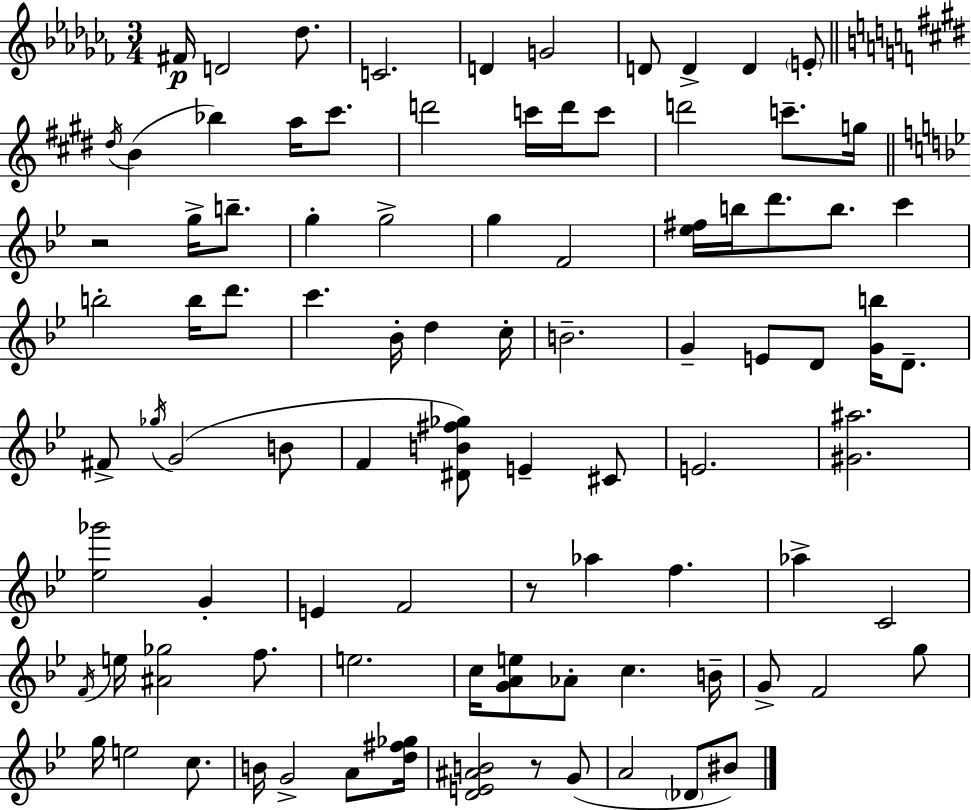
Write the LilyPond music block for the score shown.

{
  \clef treble
  \numericTimeSignature
  \time 3/4
  \key aes \minor
  fis'16\p d'2 des''8. | c'2. | d'4 g'2 | d'8 d'4-> d'4 \parenthesize e'8-. | \break \bar "||" \break \key e \major \acciaccatura { dis''16 }( b'4 bes''4) a''16 cis'''8. | d'''2 c'''16 d'''16 c'''8 | d'''2 c'''8.-- g''16 | \bar "||" \break \key g \minor r2 g''16-> b''8.-- | g''4-. g''2-> | g''4 f'2 | <ees'' fis''>16 b''16 d'''8. b''8. c'''4 | \break b''2-. b''16 d'''8. | c'''4. bes'16-. d''4 c''16-. | b'2.-- | g'4-- e'8 d'8 <g' b''>16 d'8.-- | \break fis'8-> \acciaccatura { ges''16 } g'2( b'8 | f'4 <dis' b' fis'' ges''>8) e'4-- cis'8 | e'2. | <gis' ais''>2. | \break <ees'' ges'''>2 g'4-. | e'4 f'2 | r8 aes''4 f''4. | aes''4-> c'2 | \break \acciaccatura { f'16 } e''16 <ais' ges''>2 f''8. | e''2. | c''16 <g' a' e''>8 aes'8-. c''4. b'16-- | g'8-> f'2 g''8 | \break g''16 e''2 c''8. | b'16 g'2-> a'8 <d'' fis'' ges''>16 | <d' e' ais' b'>2 r8 g'8( | a'2 \parenthesize des'8 bis'8) | \break \bar "|."
}